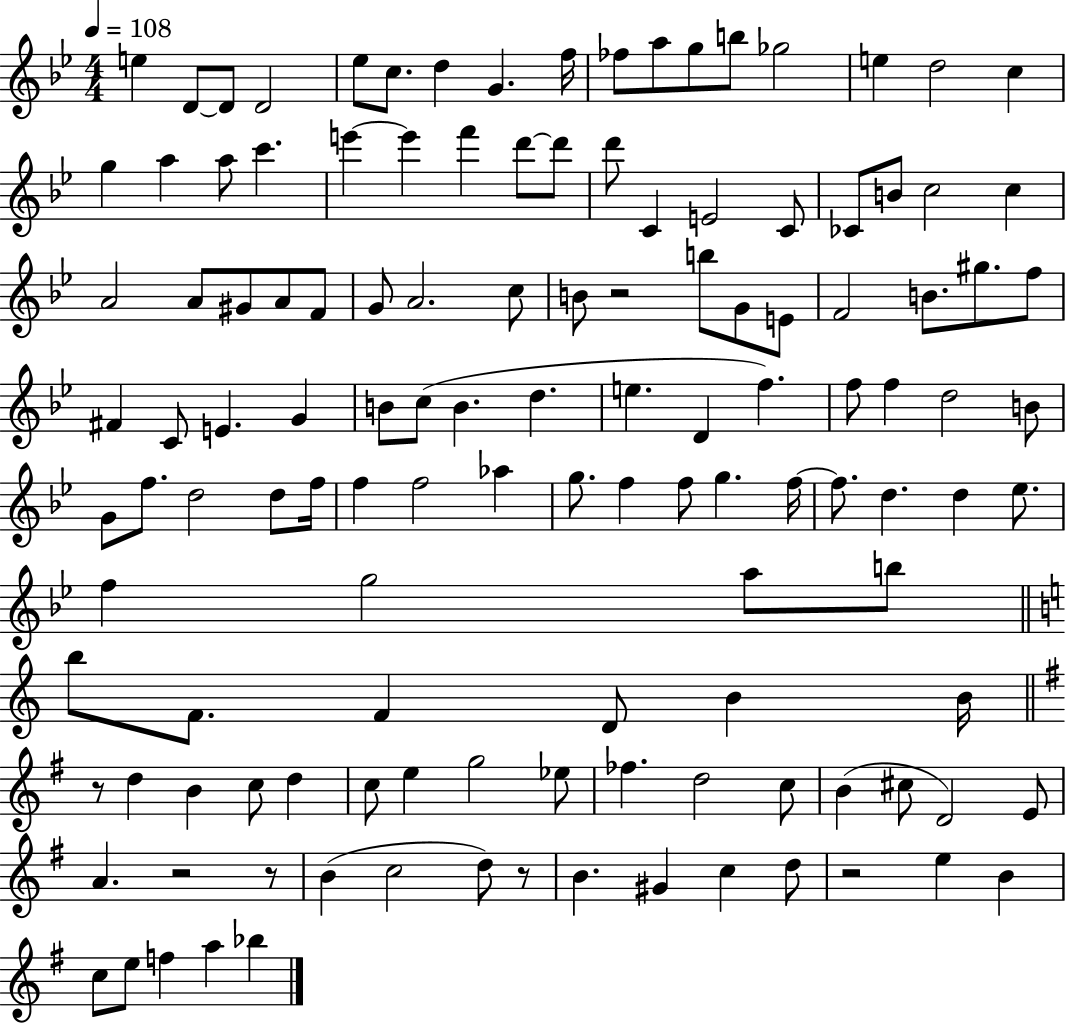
X:1
T:
M:4/4
L:1/8
Q:1/4=108
K:Bb
=e2 D- D D4 | e c3/2 d2 G3 f/2 | _f a g =b _g4 | =e2 d4 c2 |
g2 a2 a c'3 | =e'2- =e'2 f'2 d'- d' | d' C2 =E4 C | _C =B =c4 =c2 |
A4 A ^G A F | G A6 c | =B z4 =b G =E | F4 =B3/2 ^g3/2 f |
^F2 C =E3 G2 | =B (c =B3 d3 | =e3 D2 f3) | f f2 d4 =B |
G f3/2 d4 d f/2 | f2 f4 _a2 | g3/2 f2 f g3 f/2- | f3/2 d3 d2 e3/2 |
f2 g4 a =b ||
K:Am
b F3/2 F2 D B2 B/2 ||
K:Em
z d2 B2 c d2 | c e2 g4 _e | _f3 d4 c | (B2 ^c D4) E |
A3 z4 z | (B2 c4 d) z | B3 ^G2 c2 d | z4 e2 B2 |
c e =f2 a2 _b2 |]